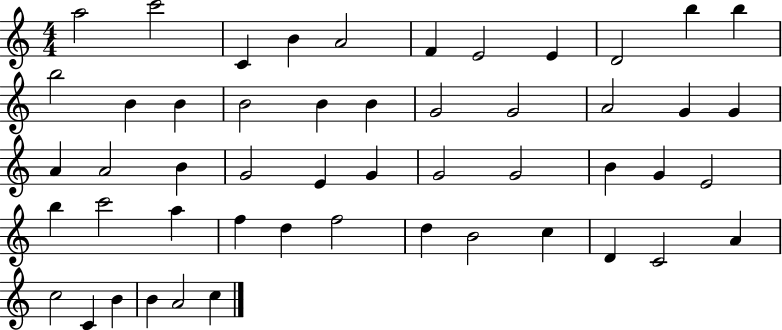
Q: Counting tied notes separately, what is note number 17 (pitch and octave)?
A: B4